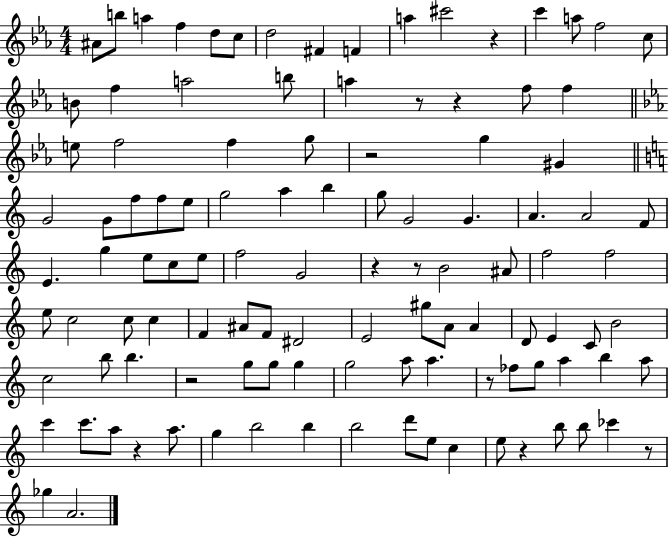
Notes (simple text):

A#4/e B5/e A5/q F5/q D5/e C5/e D5/h F#4/q F4/q A5/q C#6/h R/q C6/q A5/e F5/h C5/e B4/e F5/q A5/h B5/e A5/q R/e R/q F5/e F5/q E5/e F5/h F5/q G5/e R/h G5/q G#4/q G4/h G4/e F5/e F5/e E5/e G5/h A5/q B5/q G5/e G4/h G4/q. A4/q. A4/h F4/e E4/q. G5/q E5/e C5/e E5/e F5/h G4/h R/q R/e B4/h A#4/e F5/h F5/h E5/e C5/h C5/e C5/q F4/q A#4/e F4/e D#4/h E4/h G#5/e A4/e A4/q D4/e E4/q C4/e B4/h C5/h B5/e B5/q. R/h G5/e G5/e G5/q G5/h A5/e A5/q. R/e Fb5/e G5/e A5/q B5/q A5/e C6/q C6/e. A5/e R/q A5/e. G5/q B5/h B5/q B5/h D6/e E5/e C5/q E5/e R/q B5/e B5/e Cb6/q R/e Gb5/q A4/h.